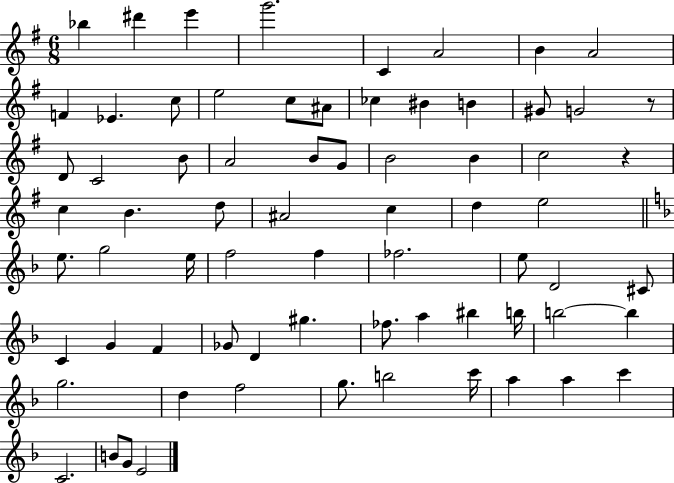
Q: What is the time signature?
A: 6/8